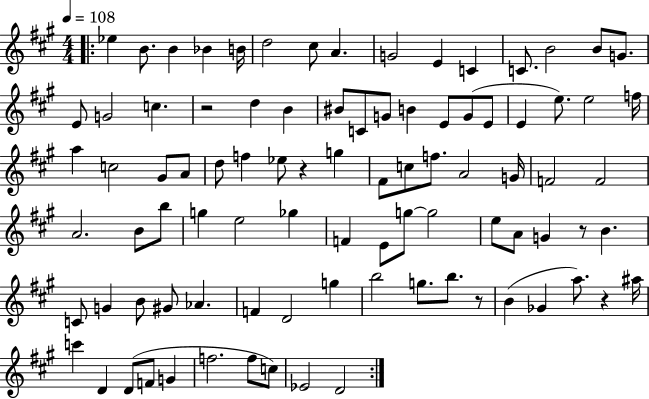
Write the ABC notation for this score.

X:1
T:
M:4/4
L:1/8
Q:1/4=108
K:A
|: _e2 B3/2 B2 _B2 =B/2 | d4 c A3 | =G4 E2 =C2 | =C3/2 B4 B =G3/2 |
E =G4 =c3 | z4 d2 B2 | ^B =C =G =B2 E (=G E | E2 e3/2) e4 =f/2 |
a2 =c4 G A | d =f2 _e z2 =g2 | F =c =f3/2 A4 =G/2 | =F4 =F4 |
A6 B b | =g2 e4 _g2 | =F2 E =g- =g4 | e A =G2 z B3 |
=C =G2 B ^G _A3 | =F2 D4 =g2 | b4 =g3/2 b3/2 z | (B2 _G2 a3/2) z2 ^a/2 |
=c'2 D2 (D =F =G2 | =f6 =f =c) | _E4 D4 :|